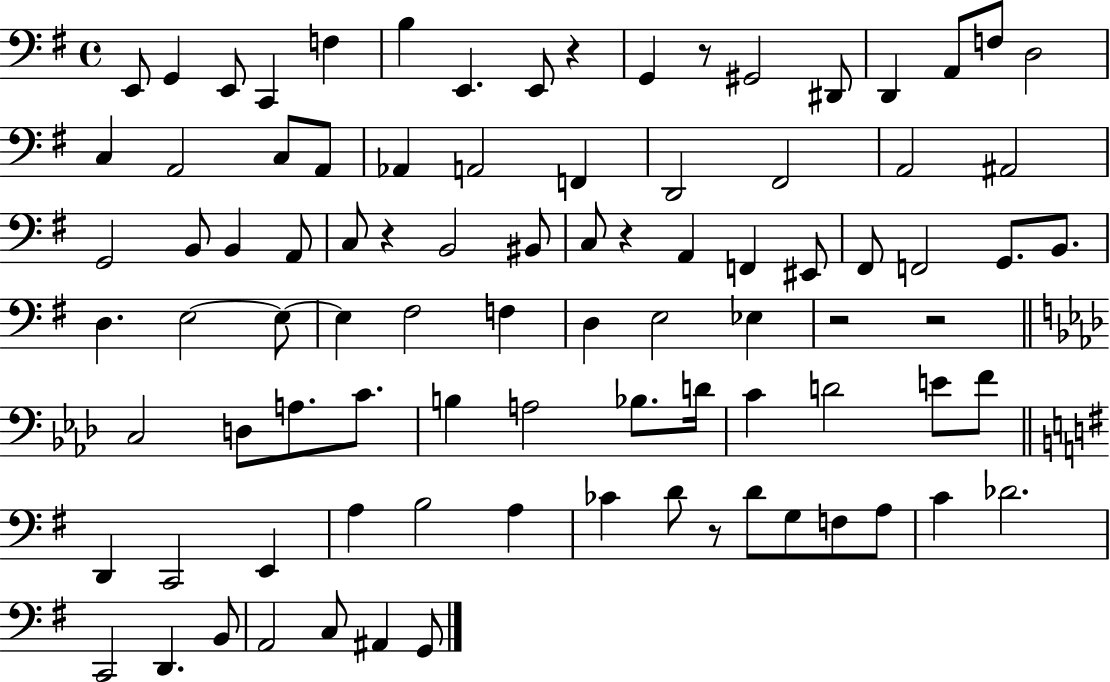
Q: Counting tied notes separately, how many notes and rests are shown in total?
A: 90